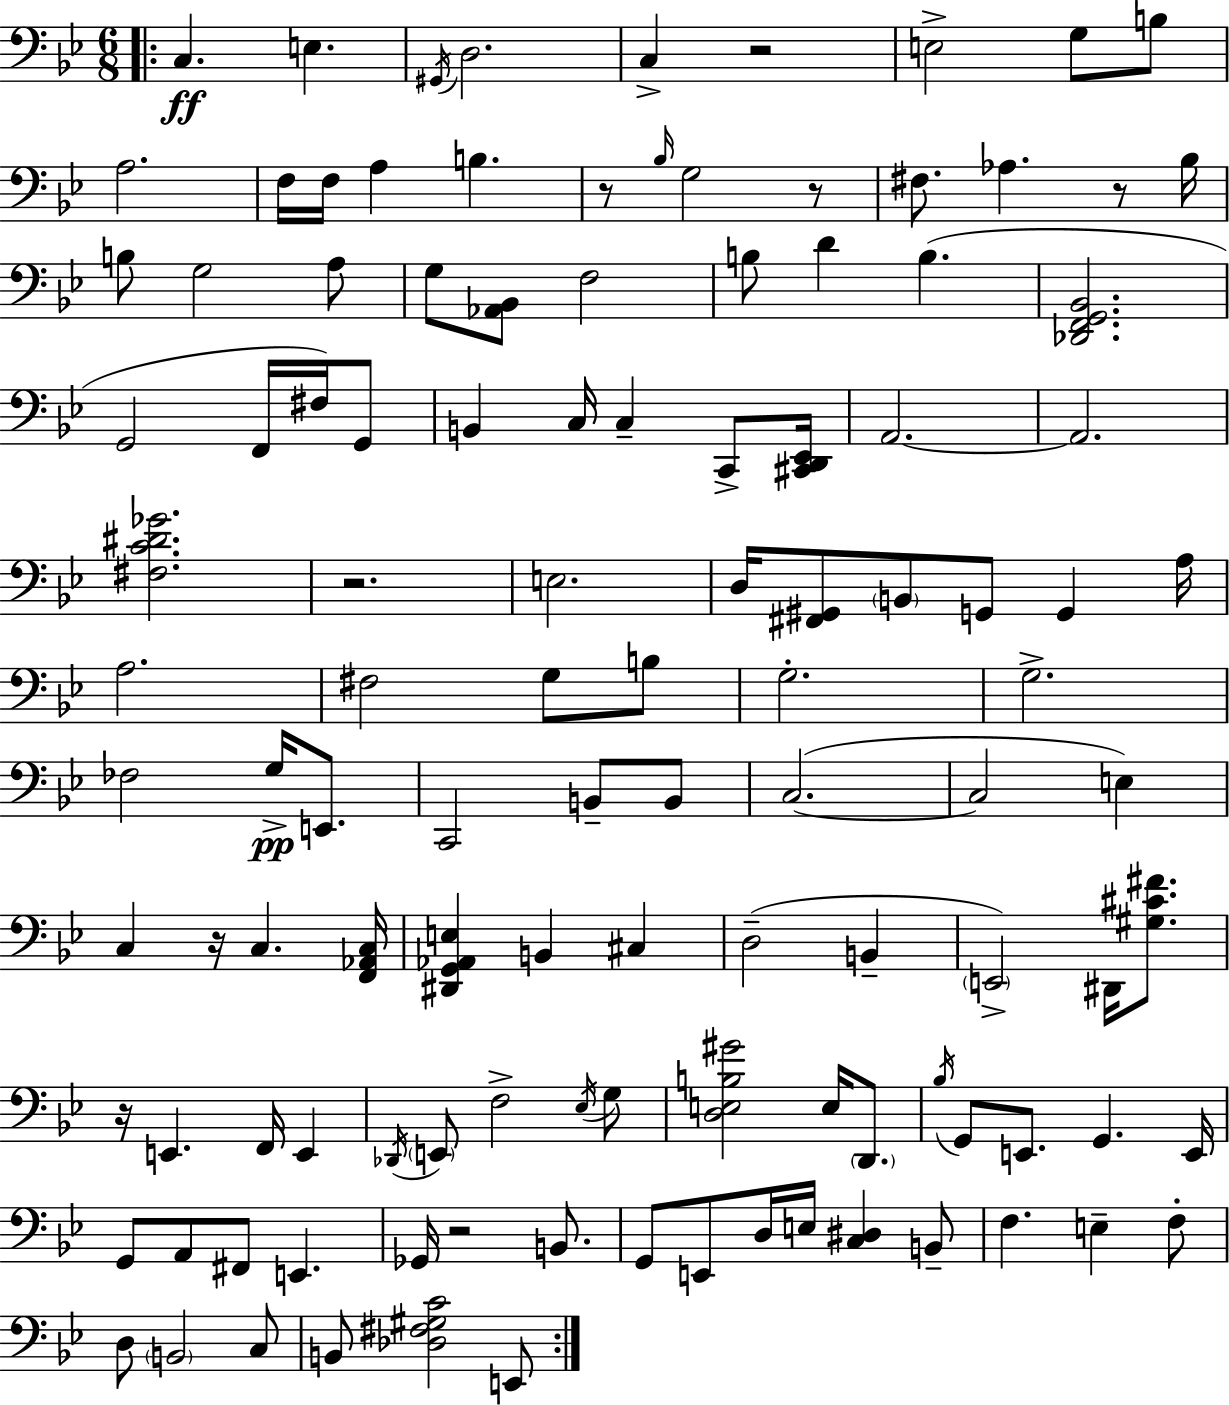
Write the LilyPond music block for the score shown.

{
  \clef bass
  \numericTimeSignature
  \time 6/8
  \key g \minor
  \repeat volta 2 { \bar ".|:" c4.\ff e4. | \acciaccatura { gis,16 } d2. | c4-> r2 | e2-> g8 b8 | \break a2. | f16 f16 a4 b4. | r8 \grace { bes16 } g2 r8 | fis8. aes4. r8 bes16 | \break b8 g2 a8 | g8 <aes, bes,>8 f2 | b8 d'4 b4.( | <des, f, g, bes,>2. | \break g,2 f,16 fis16) g,8 | b,4 c16 c4-- c,8-> <cis, d, ees,>16 | a,2.~ | a,2. | \break <fis c' dis' ges'>2. | r2. | e2. | d16 <fis, gis,>8 \parenthesize b,8 g,8 g,4 a16 | \break a2. | fis2 g8 b8 | g2.-. | g2.-> | \break fes2 g16->\pp e,8. | c,2 b,8-- b,8 | c2.~( | c2 e4) | \break c4 r16 c4. <f, aes, c>16 | <dis, g, aes, e>4 b,4 cis4 | d2--( b,4-- | \parenthesize e,2->) dis,16 <gis cis' fis'>8. | \break r16 e,4. f,16 e,4 | \acciaccatura { des,16 } \parenthesize e,8 f2-> \acciaccatura { ees16 } g8 | <d e b gis'>2 e16 \parenthesize d,8. | \acciaccatura { bes16 } g,8 e,8. g,4. e,16 | \break g,8 a,8 fis,8 e,4. | ges,16 r2 b,8. | g,8 e,8 d16 e16 <c dis>4 b,8-- | f4. e4-- f8-. | \break d8 \parenthesize b,2 c8 | b,8 <des fis gis c'>2 e,8 | }
}